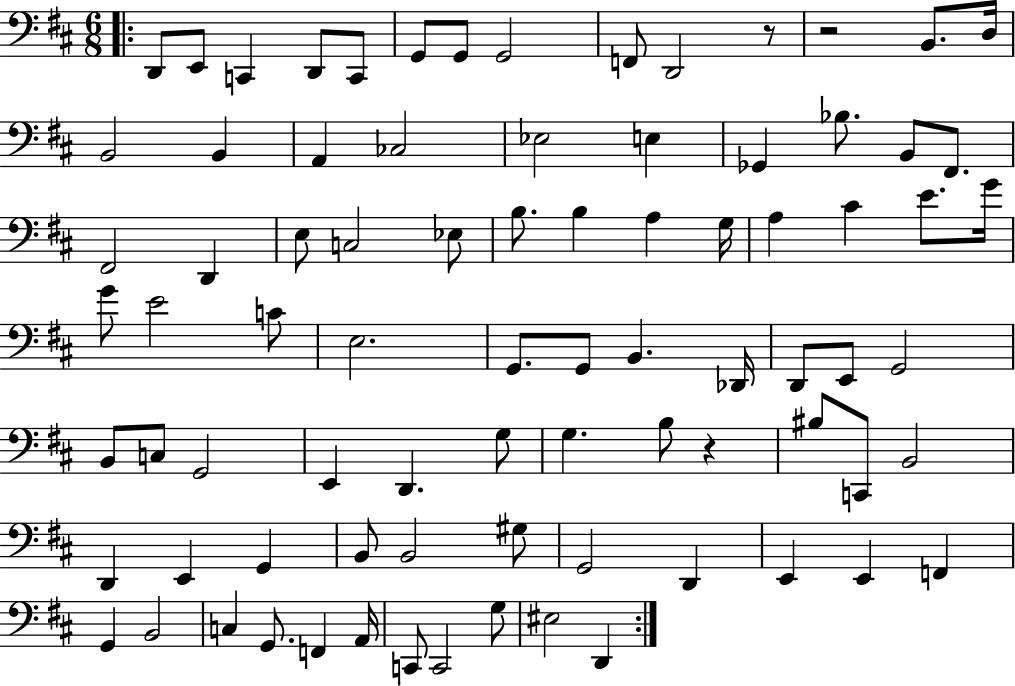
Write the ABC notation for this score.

X:1
T:
M:6/8
L:1/8
K:D clef=bass
|: D,, E,, =C,,2 D,, =C,, | G,, G,, G,,4 | =F,, D,,4 z | z4 B,,3/2 D,/2 |
B,,4 B,,2 | A,,2 _C,4 | _E,4 =E,2 | _G,,2 _B,3/2 =B,, F,,3/2 |
F,,4 D,,2 | E, =C,4 _E, | B,3/2 B,2 A,2 G,/2 | A,2 C2 E3/2 G/2 |
G E4 =C | E,6 | G,,3/2 G,, B,,3 _D,,/2 | D,, E,, G,,4 |
B,, =C, G,,4 | E,,2 D,,3 G, | G,3 B, z2 | ^B, =C,, =B,,4 |
D,,2 E,,2 G,,2 | B,, B,,4 ^G, | G,,4 D,,2 | E,,2 E,,2 =F,,2 |
G,,2 B,,4 | =C,2 G,,3/2 =F,,2 A,,/2 | =C,, =C,,4 G, | ^E,4 D,,2 :|